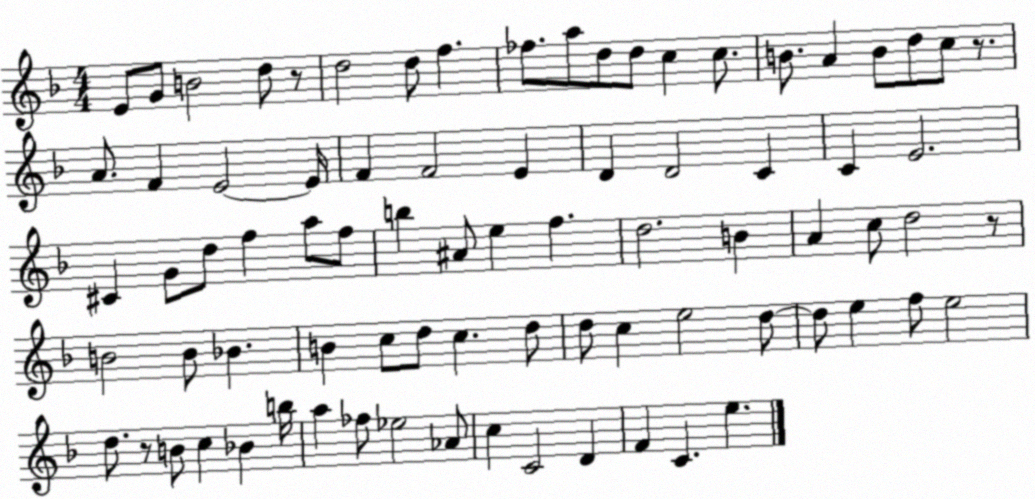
X:1
T:
M:4/4
L:1/8
K:F
E G =B4 d z | d4 d f3 | _f3/2 a d d c2 c3/2 | =B3/2 A2 =B d c z3/2 |
A3/2 F2 E4- E/2 | F2 F4 E2 | D2 D4 C2 | C2 E6 |
^C2 G d f2 a f | =b2 ^A e2 f3 | d6 =B2 | A2 c d4 z |
=B4 =B _B3 | =B2 c d c3 d | d c2 e4 d- | d e2 f e4 |
d3/2 z =B c2 _B2 =b/2 | a2 _f _e4 _A | c2 C4 D2 | F2 C3 e3 |]